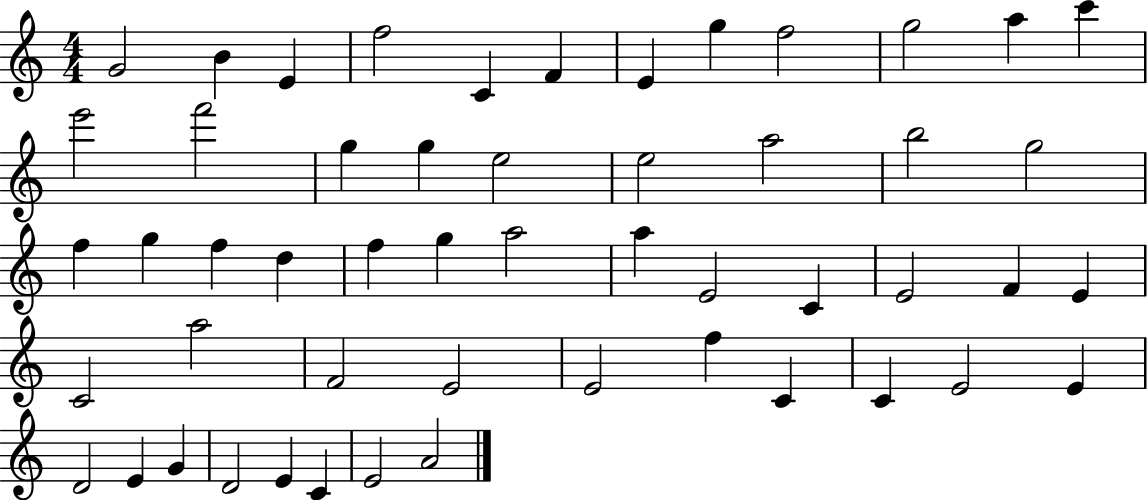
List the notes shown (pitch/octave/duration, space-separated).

G4/h B4/q E4/q F5/h C4/q F4/q E4/q G5/q F5/h G5/h A5/q C6/q E6/h F6/h G5/q G5/q E5/h E5/h A5/h B5/h G5/h F5/q G5/q F5/q D5/q F5/q G5/q A5/h A5/q E4/h C4/q E4/h F4/q E4/q C4/h A5/h F4/h E4/h E4/h F5/q C4/q C4/q E4/h E4/q D4/h E4/q G4/q D4/h E4/q C4/q E4/h A4/h